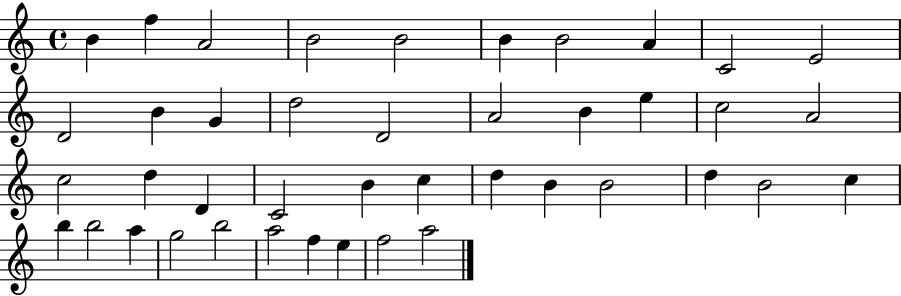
X:1
T:
M:C
L:1/8
K:C
B2 f2 A4 | B4 B4 | B2 B4 A2 | C4 E4 |
D4 B2 G2 | d4 D4 | A4 B2 e2 | c4 A4 |
c4 d2 D2 | C4 B2 c2 | d2 B2 B4 | d2 B4 c2 |
b2 b4 a2 | g4 b4 | a4 f2 e2 | f4 a4 |]